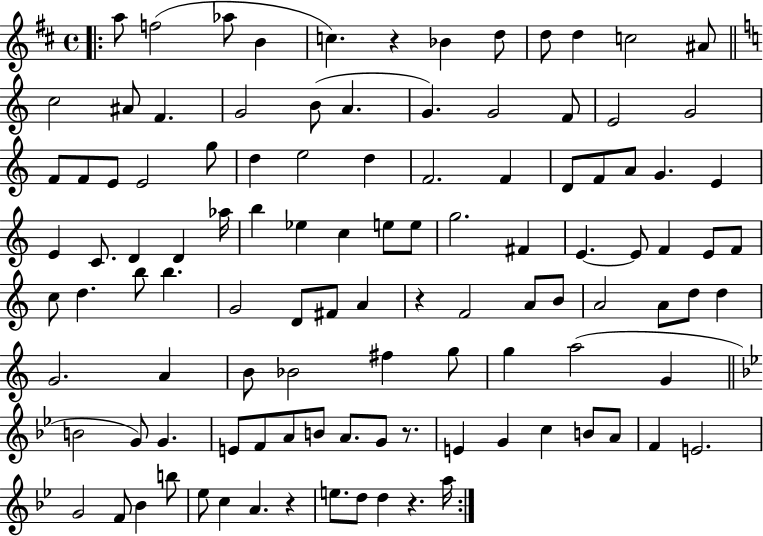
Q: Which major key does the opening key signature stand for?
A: D major